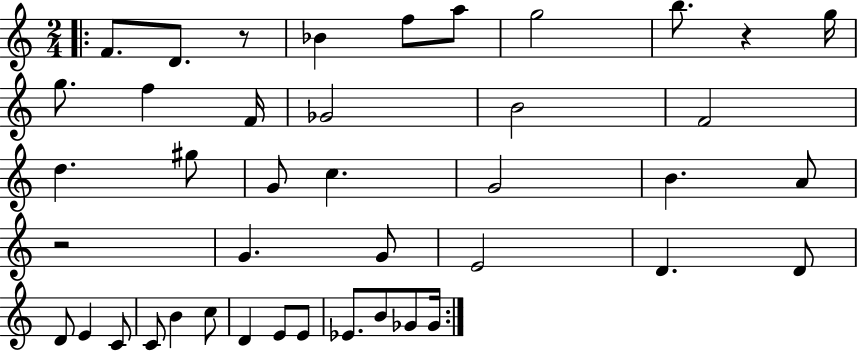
F4/e. D4/e. R/e Bb4/q F5/e A5/e G5/h B5/e. R/q G5/s G5/e. F5/q F4/s Gb4/h B4/h F4/h D5/q. G#5/e G4/e C5/q. G4/h B4/q. A4/e R/h G4/q. G4/e E4/h D4/q. D4/e D4/e E4/q C4/e C4/e B4/q C5/e D4/q E4/e E4/e Eb4/e. B4/e Gb4/e Gb4/s